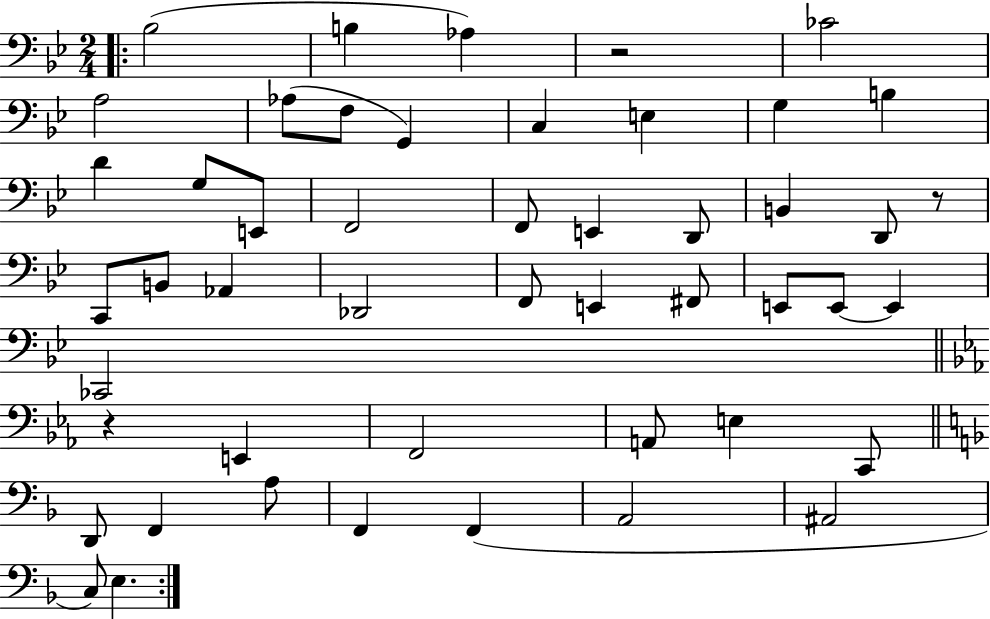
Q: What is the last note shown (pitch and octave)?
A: E3